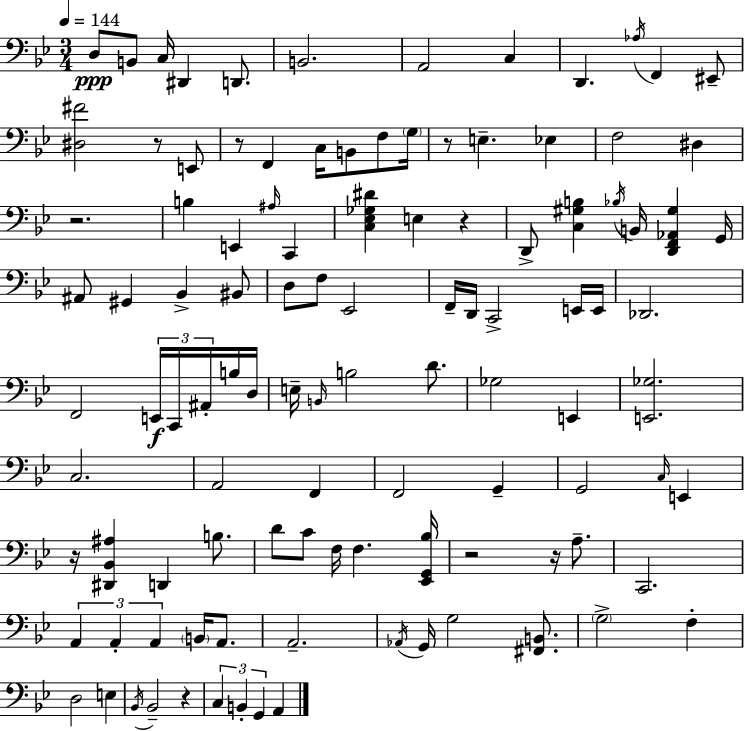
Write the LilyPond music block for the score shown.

{
  \clef bass
  \numericTimeSignature
  \time 3/4
  \key g \minor
  \tempo 4 = 144
  d8\ppp b,8 c16 dis,4 d,8. | b,2. | a,2 c4 | d,4. \acciaccatura { aes16 } f,4 eis,8-- | \break <dis fis'>2 r8 e,8 | r8 f,4 c16 b,8 f8 \parenthesize g16 | r8 e4.-- ees4 | f2 dis4 | \break r2. | b4 e,4 \grace { ais16 } c,4 | <c ees ges dis'>4 e4 r4 | d,8-> <c gis b>4 \acciaccatura { bes16 } b,16 <d, f, aes, gis>4 g,16 | \break ais,8 gis,4 bes,4-> bis,8 | d8 f8 ees,2 | f,16-- d,16 c,2-> e,16 e,16 | des,2. | \break f,2 \tuplet 3/2 { e,16\f c,16 ais,16-. } b16 d16 | e16-- \grace { b,16 } b2 d'8. | ges2 e,4 | <e, ges>2. | \break c2. | a,2 f,4 | f,2 g,4-- | g,2 \grace { c16 } e,4 | \break r16 <dis, bes, ais>4 d,4 b8. | d'8 c'8 f16 f4. <ees, g, bes>16 | r2 r16 a8.-- | c,2. | \break \tuplet 3/2 { a,4 a,4-. a,4 } \parenthesize b,16 a,8. | a,2.-- | \acciaccatura { aes,16 } g,16 g2 <fis, b,>8. | \parenthesize g2-> f4-. | \break d2 e4 | \acciaccatura { bes,16 } bes,2-- r4 | \tuplet 3/2 { c4 b,4-. g,4 } a,4 | \bar "|."
}